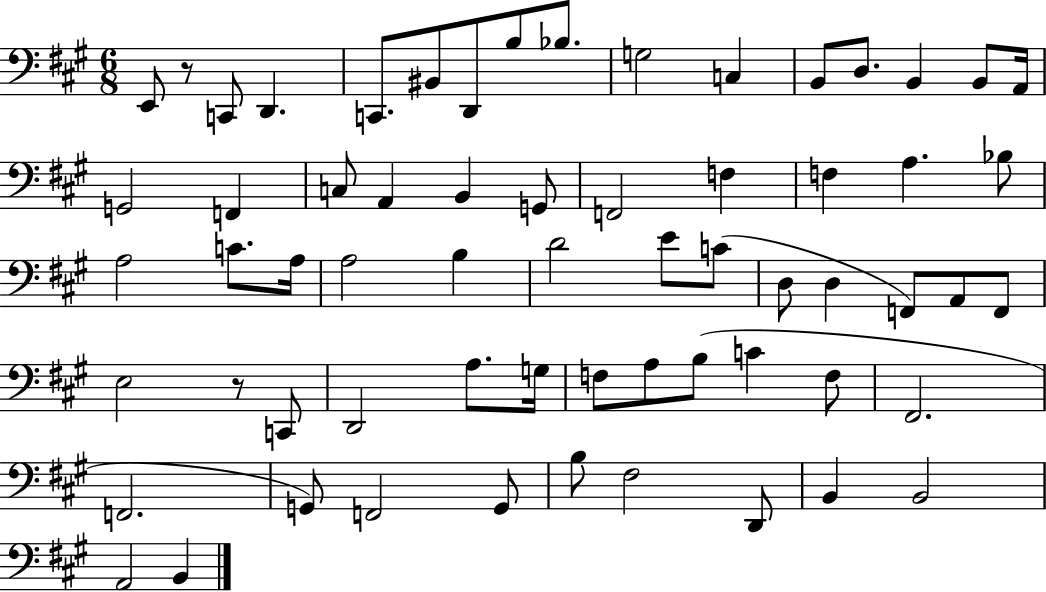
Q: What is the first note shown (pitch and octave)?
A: E2